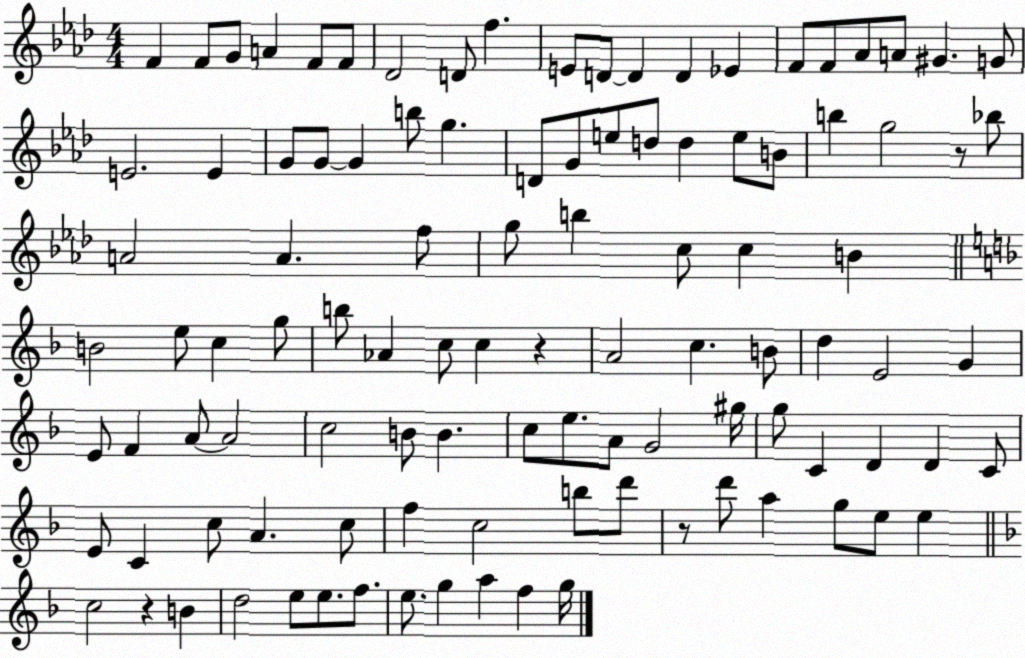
X:1
T:
M:4/4
L:1/8
K:Ab
F2 F G =A2 F F | D4 =D f3 | =E =D- =D2 =D2 _E2 | F F A =A ^G3 =G |
=E6 =E2 | G G- G2 =b g3 | =D G =e =d =d2 =e =B | =b2 g4 z _b |
=A4 =A3 f | g =b2 c c2 =B2 ||
K:F
=B4 e c2 g | =b _A2 c c2 z2 | A4 c3 =B | d2 E4 G2 |
E F2 A- A4 | c4 =B =B3 | c e3/2 A G4 ^g/2 | g C2 D2 D2 C |
E C2 c A3 c | f2 c4 =b d' | z d' a2 g e e2 ||
K:Dm
c4 z2 =B2 | d4 e e3/2 f3/2 | e3/2 g2 a2 f2 g/2 |]